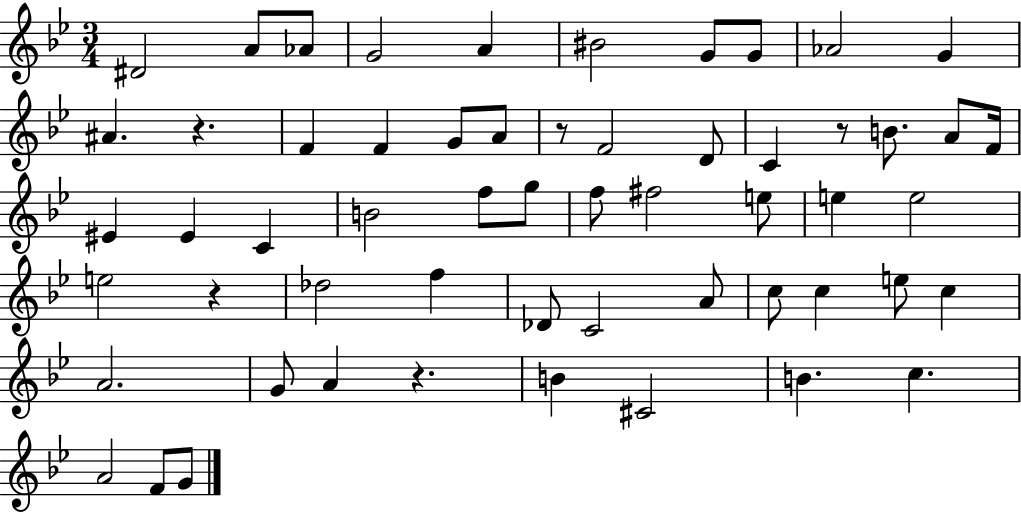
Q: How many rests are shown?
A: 5